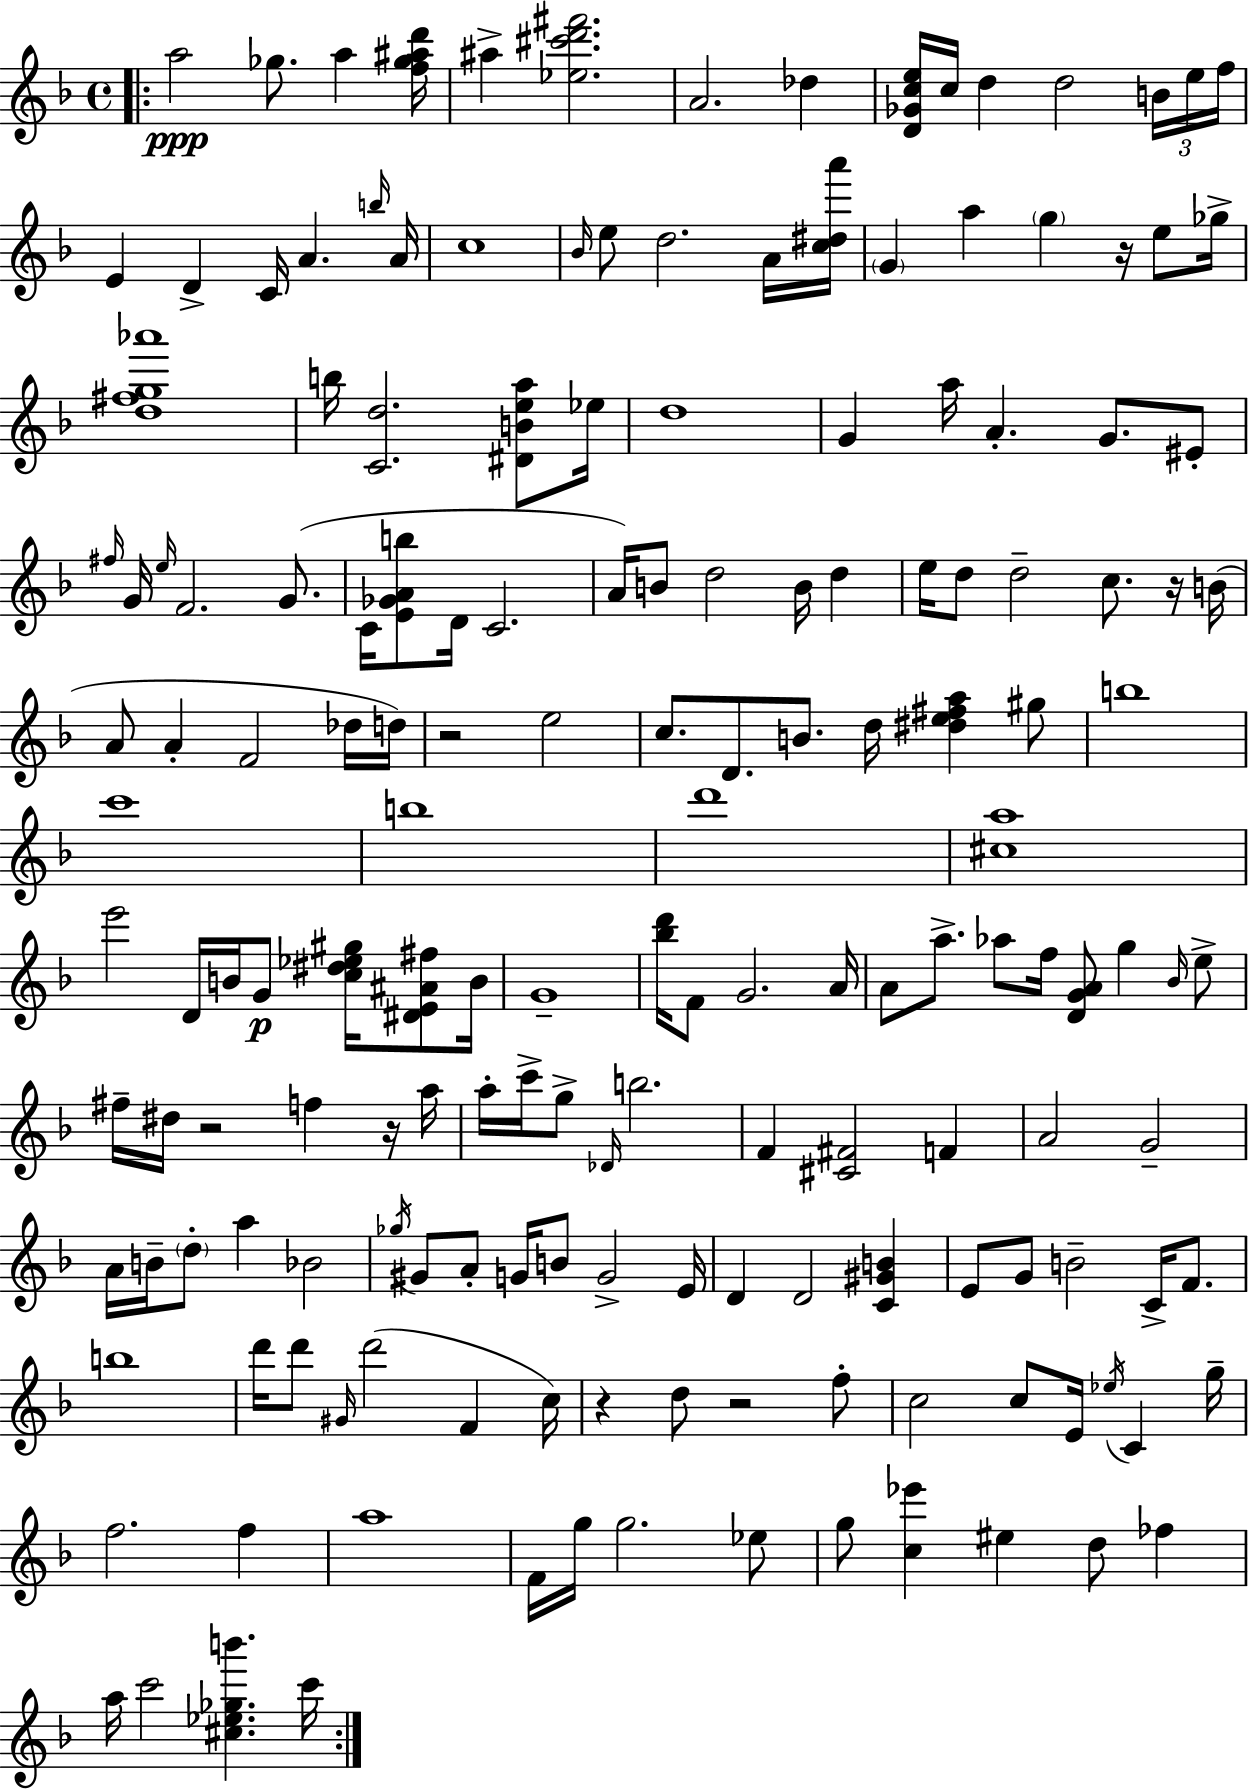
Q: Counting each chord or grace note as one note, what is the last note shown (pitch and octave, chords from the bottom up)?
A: C6